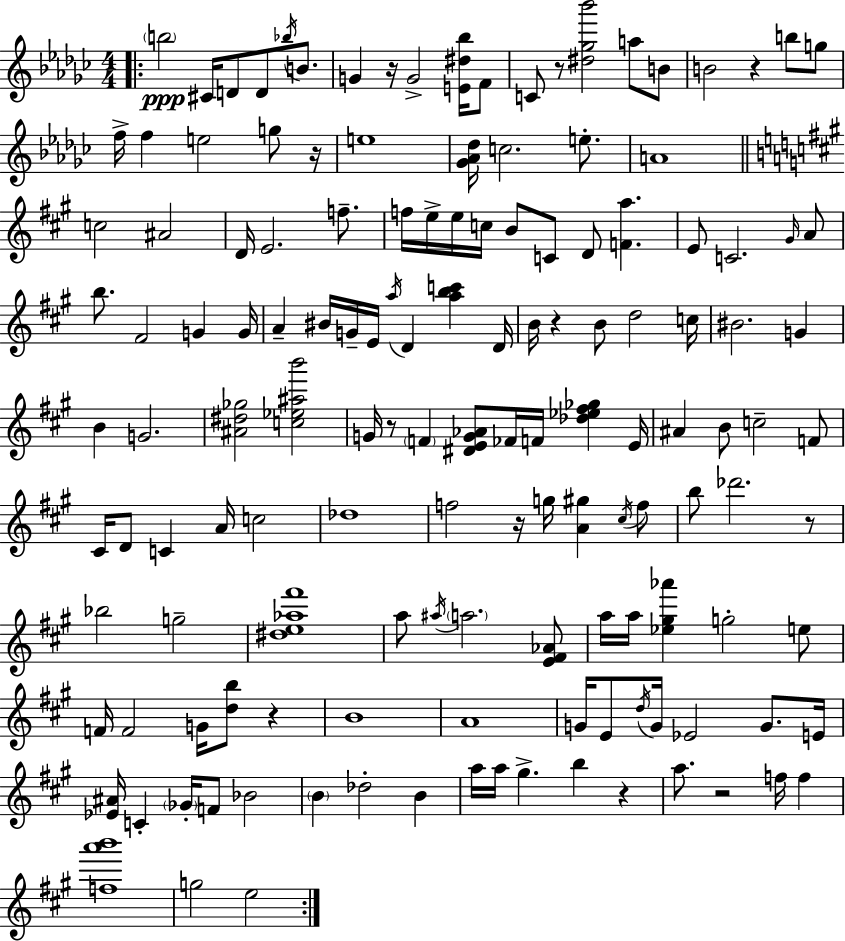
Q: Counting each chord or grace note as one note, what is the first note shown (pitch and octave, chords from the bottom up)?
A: B5